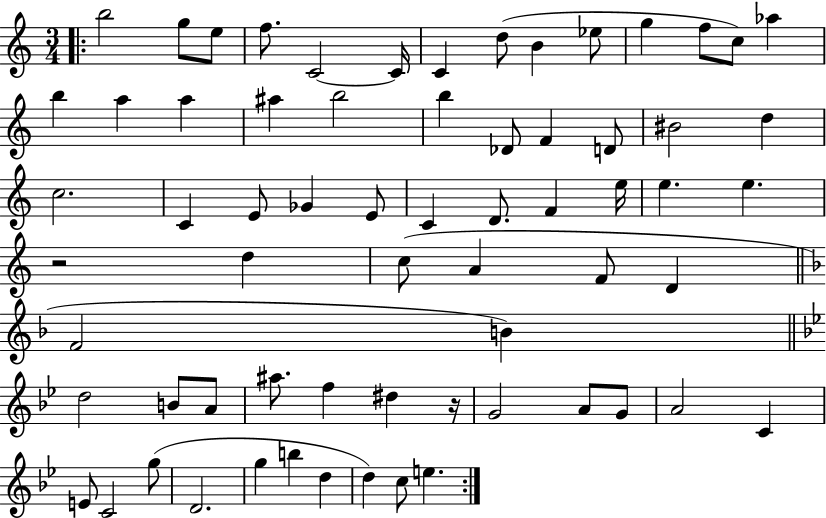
{
  \clef treble
  \numericTimeSignature
  \time 3/4
  \key c \major
  \repeat volta 2 { \bar ".|:" b''2 g''8 e''8 | f''8. c'2~ c'16 | c'4 d''8( b'4 ees''8 | g''4 f''8 c''8) aes''4 | \break b''4 a''4 a''4 | ais''4 b''2 | b''4 des'8 f'4 d'8 | bis'2 d''4 | \break c''2. | c'4 e'8 ges'4 e'8 | c'4 d'8. f'4 e''16 | e''4. e''4. | \break r2 d''4 | c''8( a'4 f'8 d'4 | \bar "||" \break \key f \major f'2 b'4) | \bar "||" \break \key bes \major d''2 b'8 a'8 | ais''8. f''4 dis''4 r16 | g'2 a'8 g'8 | a'2 c'4 | \break e'8 c'2 g''8( | d'2. | g''4 b''4 d''4 | d''4) c''8 e''4. | \break }
}